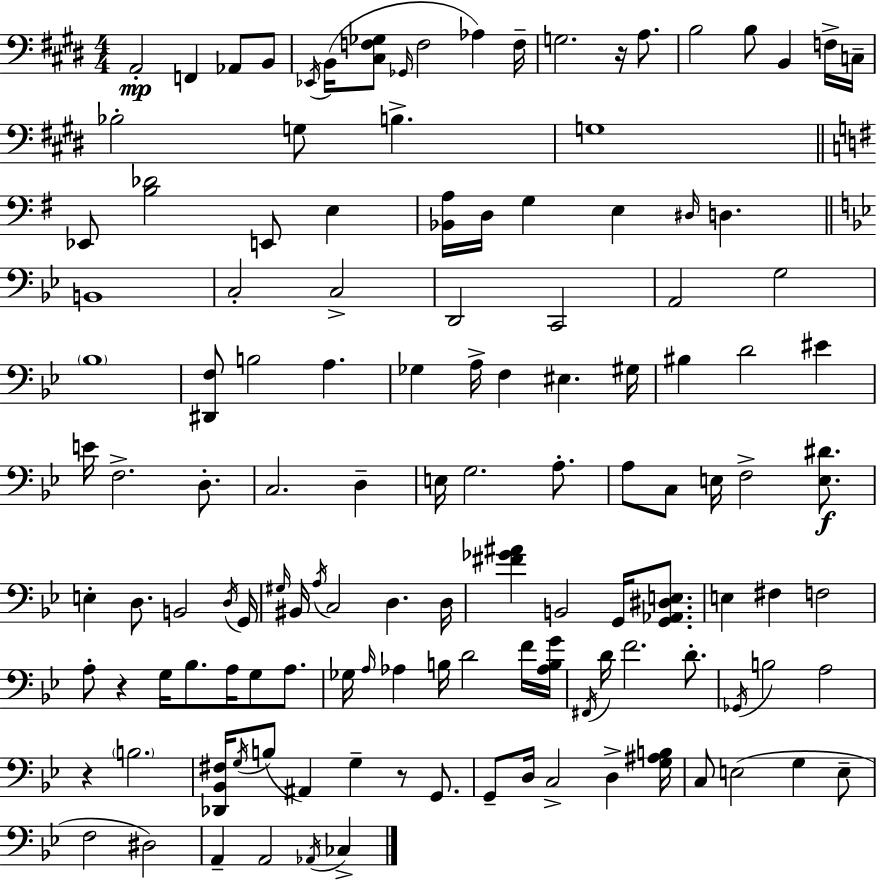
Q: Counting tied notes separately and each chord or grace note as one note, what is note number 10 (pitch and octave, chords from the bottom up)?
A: Ab3